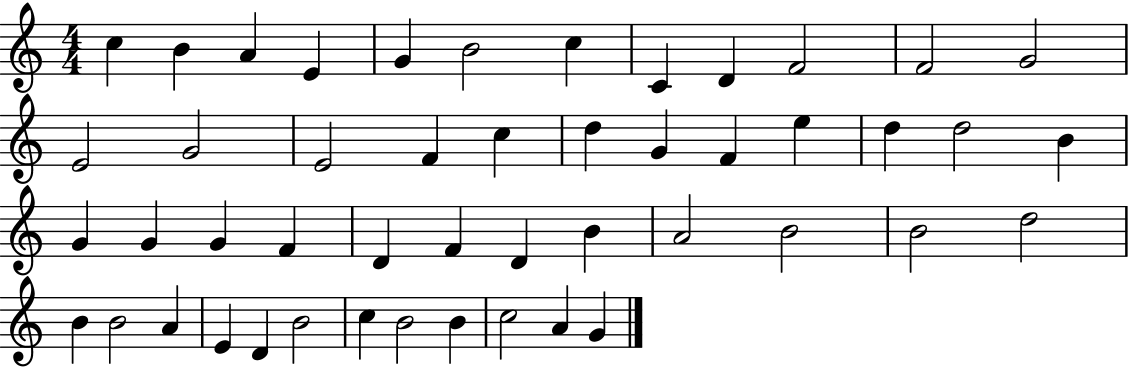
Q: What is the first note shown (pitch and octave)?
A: C5